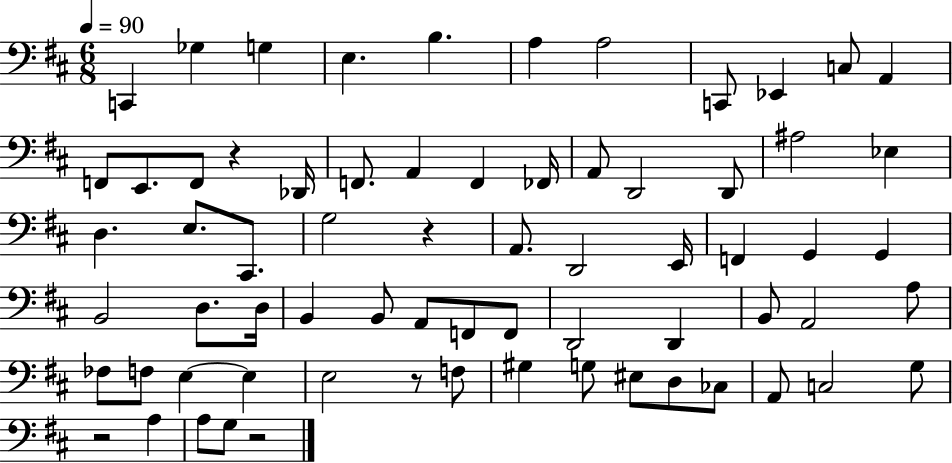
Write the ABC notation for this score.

X:1
T:
M:6/8
L:1/8
Q:1/4=90
K:D clef=bass
=C,,2 _G,2 =G,2 | E,3 B,3 | A,2 A,4 | =C,, _E,,2 =C, A,,2 |
=F,, E,,3/2 =F,, z2 _D,,/2 | =F,,3/2 A,,2 =F,,2 _F,,/2 | A,, D,,4 D,, | ^A,4 _E,2 |
D,3 E,3/2 C,,3/2 | G,4 z2 | A,,3/2 D,,4 E,,/2 | =F,,2 G,,2 G,,2 |
B,,4 D,3/2 D,/2 | B,,2 B,, A,, =F,, =F,, | D,,4 D,,2 | B,, A,,4 A, |
_F, =F, E,2- E,2 | E,4 z =F, | ^G,2 =G, ^E, D, _C, | A,, =C,4 G, |
z4 A,2 | A, G, z4 |]